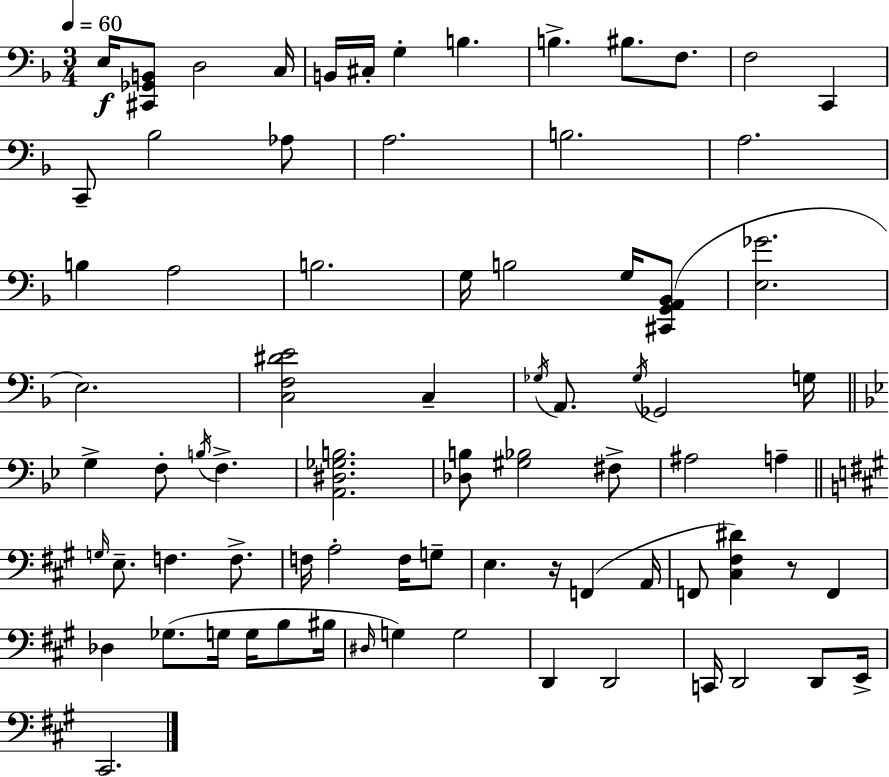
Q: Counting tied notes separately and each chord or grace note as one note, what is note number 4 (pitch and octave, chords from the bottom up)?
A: C3